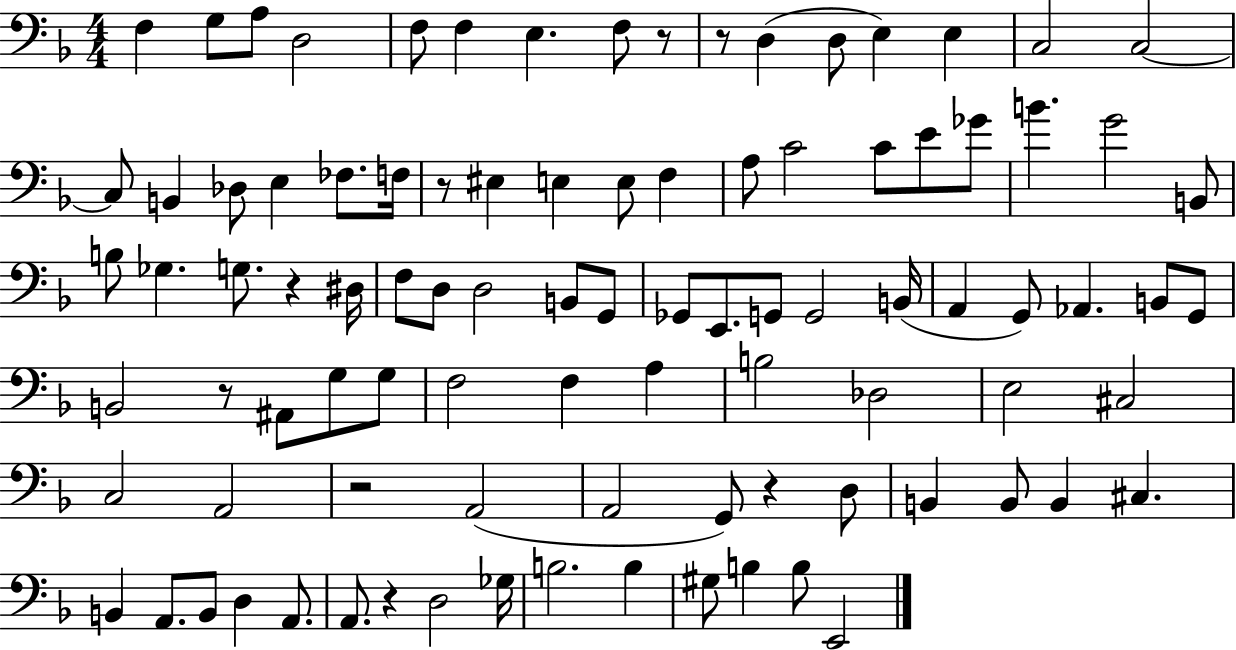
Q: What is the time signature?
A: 4/4